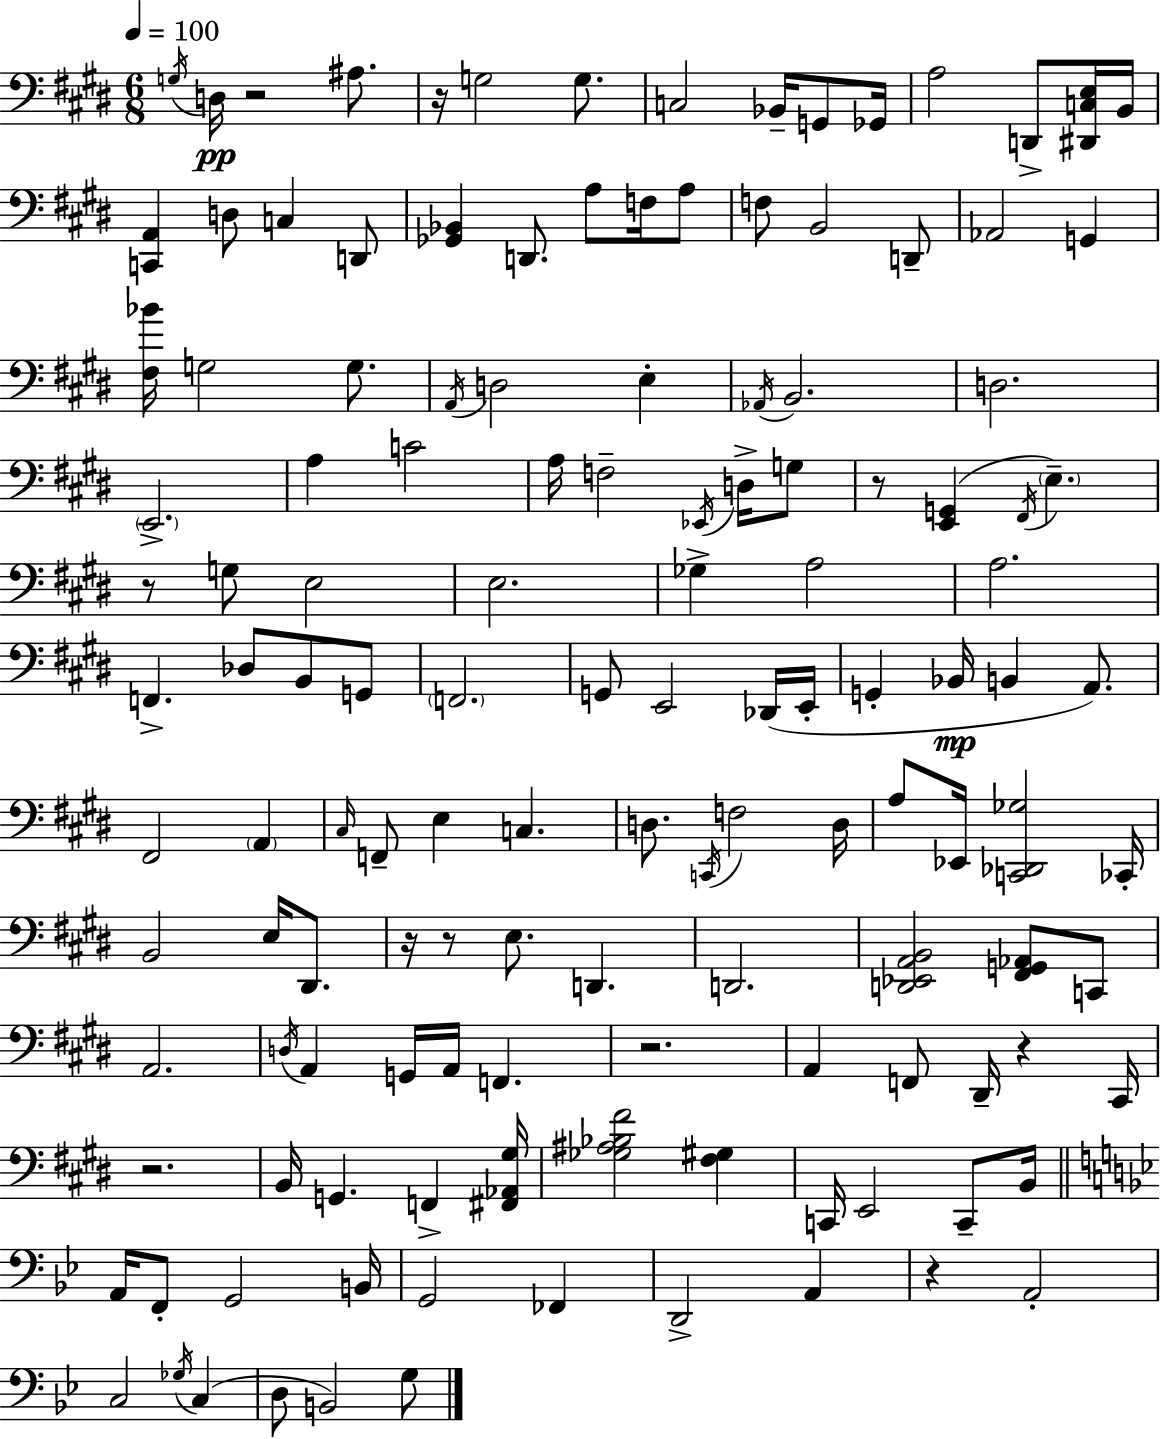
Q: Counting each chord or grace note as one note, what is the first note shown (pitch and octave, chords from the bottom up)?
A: G3